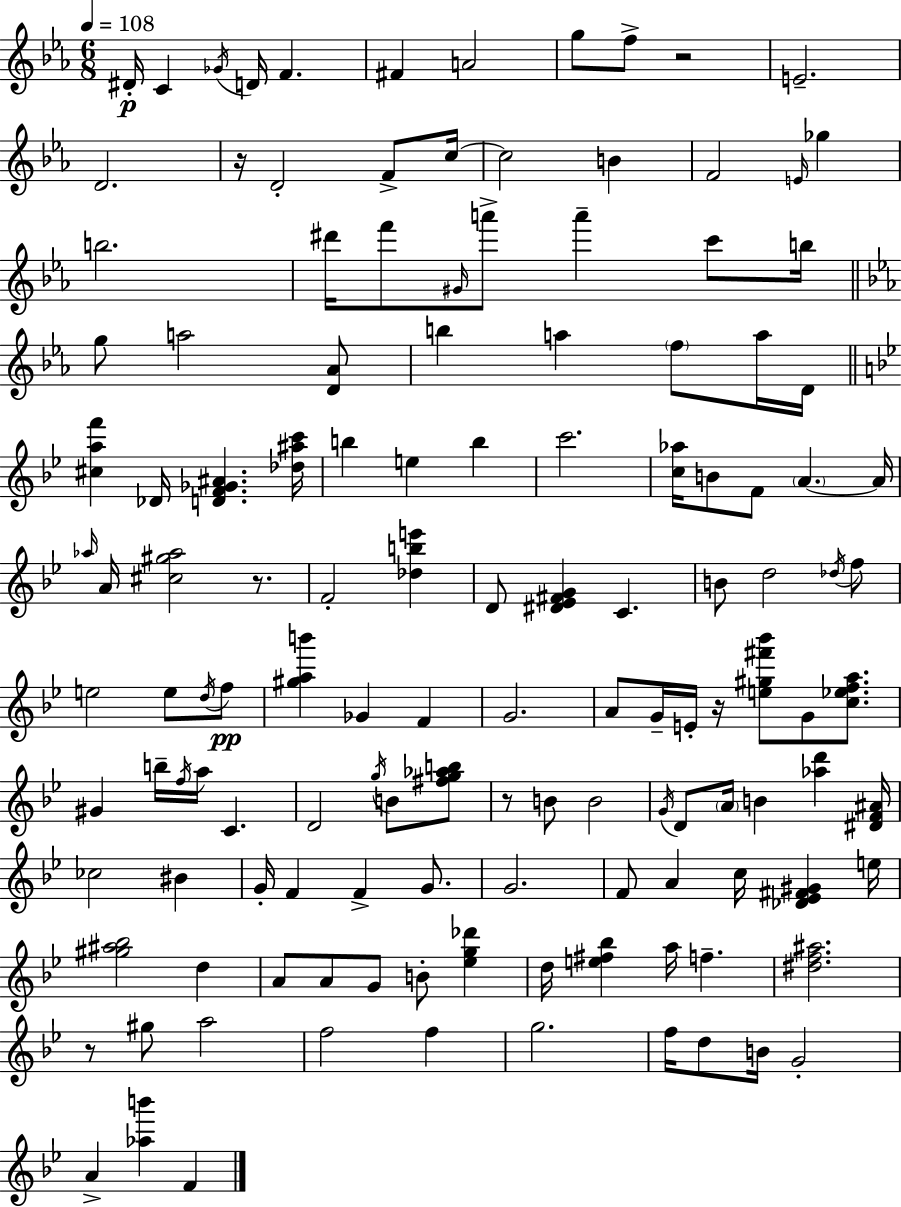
D#4/s C4/q {Gb4/s} D4/s F4/q. F#4/q A4/h G5/e F5/e R/h E4/h. D4/h. R/s D4/h F4/e C5/s C5/h B4/q F4/h {E4/s} Gb5/q B5/h. D#6/s F6/e {G#4/s} A6/e A6/q C6/e B5/s G5/e A5/h [D4,Ab4]/e B5/q A5/q F5/e A5/s D4/s [C#5,A5,F6]/q Db4/s [D4,F4,Gb4,A#4]/q. [Db5,A#5,C6]/s B5/q E5/q B5/q C6/h. [C5,Ab5]/s B4/e F4/e A4/q. A4/s {Ab5/s} A4/s [C#5,G#5,Ab5]/h R/e. F4/h [Db5,B5,E6]/q D4/e [D#4,Eb4,F#4,G4]/q C4/q. B4/e D5/h {Db5/s} F5/e E5/h E5/e {D5/s} F5/e [G#5,A5,B6]/q Gb4/q F4/q G4/h. A4/e G4/s E4/s R/s [E5,G#5,F#6,Bb6]/e G4/e [C5,Eb5,F5,A5]/e. G#4/q B5/s {F5/s} A5/s C4/q. D4/h {G5/s} B4/e [F#5,G5,Ab5,B5]/e R/e B4/e B4/h {G4/s} D4/e A4/s B4/q [Ab5,D6]/q [D#4,F4,A#4]/s Cb5/h B#4/q G4/s F4/q F4/q G4/e. G4/h. F4/e A4/q C5/s [Db4,Eb4,F#4,G#4]/q E5/s [G#5,A#5,Bb5]/h D5/q A4/e A4/e G4/e B4/e [Eb5,G5,Db6]/q D5/s [E5,F#5,Bb5]/q A5/s F5/q. [D#5,F5,A#5]/h. R/e G#5/e A5/h F5/h F5/q G5/h. F5/s D5/e B4/s G4/h A4/q [Ab5,B6]/q F4/q